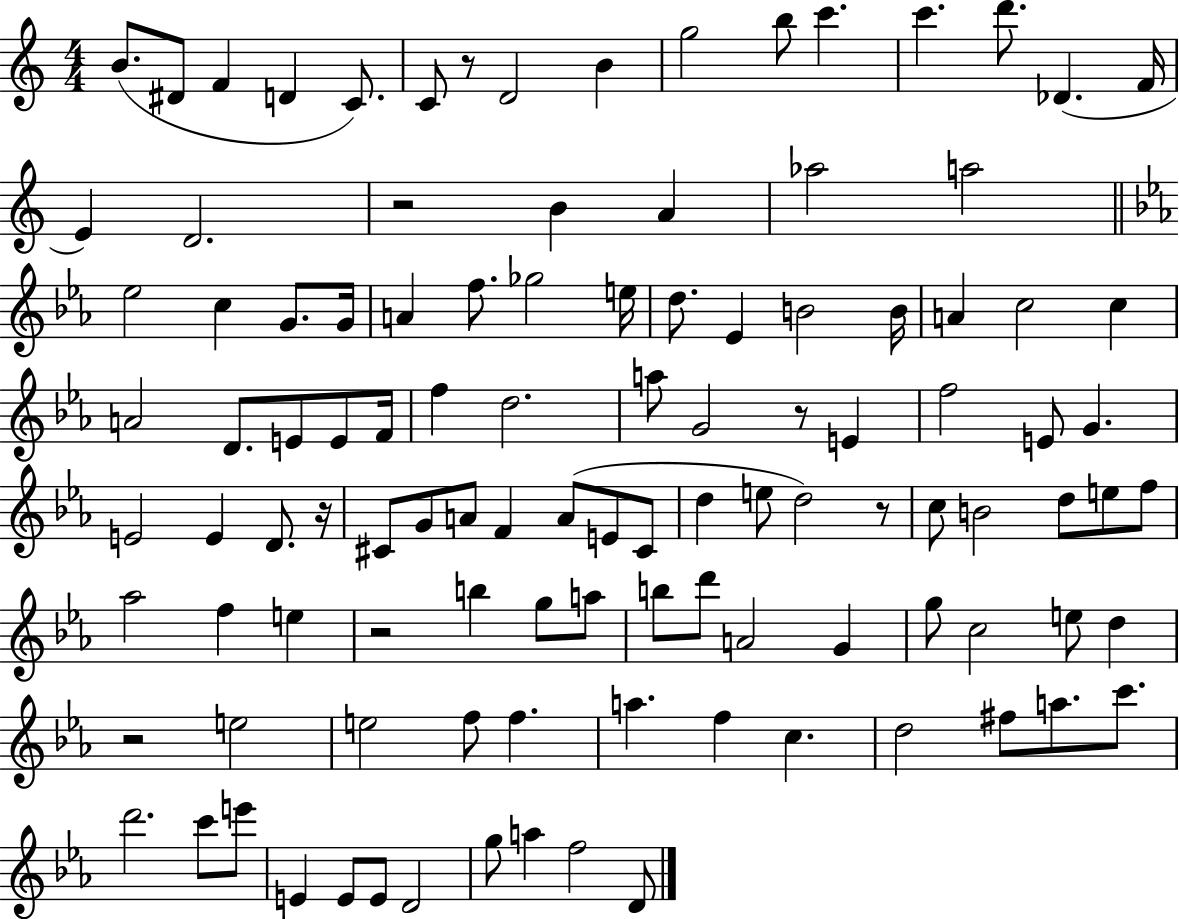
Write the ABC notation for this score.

X:1
T:
M:4/4
L:1/8
K:C
(B3/2 ^D F2 =D2 C3/2) | C z D4 B2 | g4 b c'3 | c'3 d'3/2 (_D3 F/2 |
E2) D6 | z4 B2 A2 | _a4 =a4 ||
K:Cm
e4 c2 G3/2 G/2 | =A2 f3/2 _g4 =e/2 | d3/2 E2 =B4 =B/2 | =A2 c4 c2 |
=A4 D3/2 =E =E F/2 | f2 d6 | =a G4 z =E2 | f4 =E G3 |
=E4 =E2 D3/2 z/2 | ^C G =A F2 (=A =E ^C | d2 =e d4) z | c =B4 d =e f |
a4 f2 =e2 | z4 =b2 g =a | =b d' =A4 G2 | g c4 =e d2 |
z4 =e4 | =e4 f f3 | =a3 f2 c3 | d4 ^f =a3/2 c'3/2 |
d'6 c' =e' | =E2 =E =E D4 | g =a2 f4 D |]